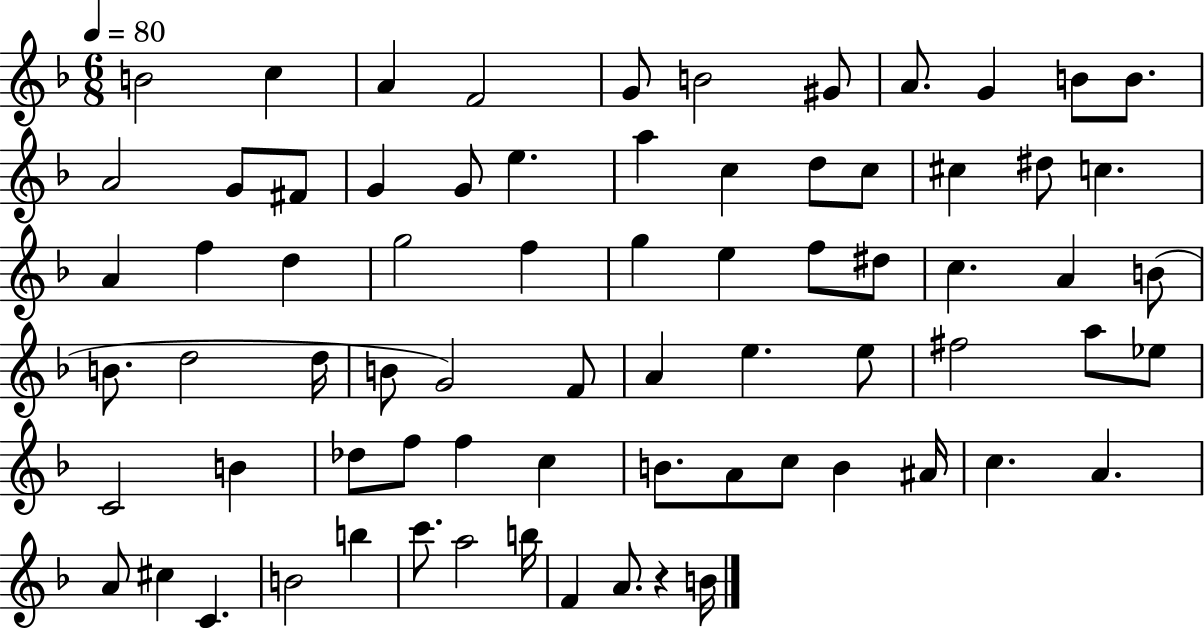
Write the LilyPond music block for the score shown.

{
  \clef treble
  \numericTimeSignature
  \time 6/8
  \key f \major
  \tempo 4 = 80
  b'2 c''4 | a'4 f'2 | g'8 b'2 gis'8 | a'8. g'4 b'8 b'8. | \break a'2 g'8 fis'8 | g'4 g'8 e''4. | a''4 c''4 d''8 c''8 | cis''4 dis''8 c''4. | \break a'4 f''4 d''4 | g''2 f''4 | g''4 e''4 f''8 dis''8 | c''4. a'4 b'8( | \break b'8. d''2 d''16 | b'8 g'2) f'8 | a'4 e''4. e''8 | fis''2 a''8 ees''8 | \break c'2 b'4 | des''8 f''8 f''4 c''4 | b'8. a'8 c''8 b'4 ais'16 | c''4. a'4. | \break a'8 cis''4 c'4. | b'2 b''4 | c'''8. a''2 b''16 | f'4 a'8. r4 b'16 | \break \bar "|."
}